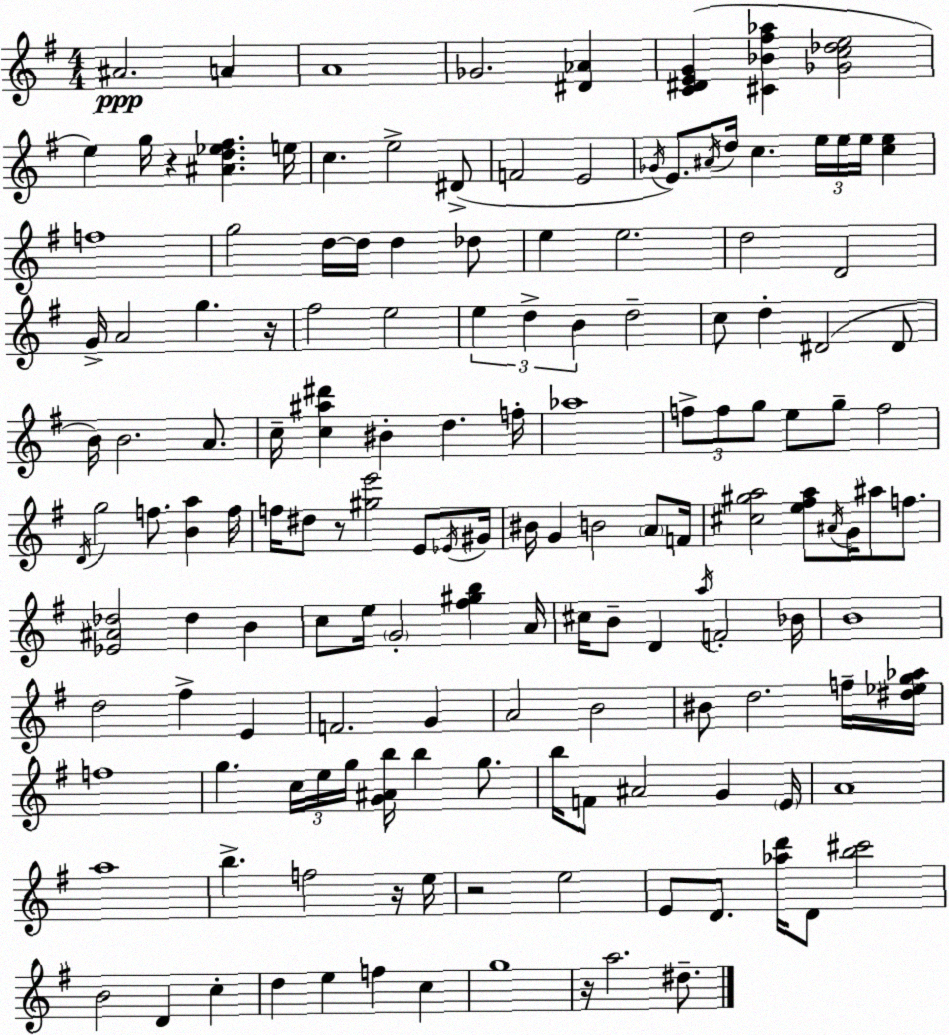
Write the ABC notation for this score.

X:1
T:
M:4/4
L:1/8
K:G
!ppp!^A6 =A2 | A8 | _G6 [^D_A]2 | ([C^DEG]2 [^C_Bf_a]2 [_G=c_de]4 |
e2) g/2 z2 [^Ad_ef]3 =e/2 | c3 !accent!e4 (!accent!^D | =F4 E4 | {/_G/2} E3/2) {/^A/2} d/2 c3 (3e/2 e/2 e/2 [ce]2 |
=f8 | g4 d/2- d/2 d2 _d | e2 e6 | d4 D4 |
!accent!G/2 A4 g3 z/2 | f4 e4 | (3e2 !accent!d2 B2 !tenuto!d4 | c .d2 (^D4 ^D |
B/2) B6 A3/2 | !tenuto!c/2 [c^a^d']2 .^B2 =d3 .=f/2 | _a8 | (3!accent!=f =f g e !tenuto!g =f4 |
{/D/2} g4 =f3/2 [Ba]2 =f/2 | =f/2 ^d z [^ge']4 E {/_E/2} ^G/2 | ^B/2 G2 =B4 A =F/2 | [^c^ga]4 [efa] {/^A/2} =G/2 ^a =f3/2 |
[_E^A_d]4 _d2 B2 | c e/2 .G4 [f^gb]2 A/2 | ^c/2 !tenuto!B D2 {/a/2} .=F4 _B/2 | B8 |
d4 !accent!f2 E2 | =F6 G2 | A4 B4 | ^B d6 !tenuto!=f/2 [^d_eg_a]/2 |
=f8 | g3 (3c/2 e/2 g/2 [G^Ab]/2 b2 g3/2 | b/2 =F ^A4 G2 E/2 | A8 |
a8 | !accent!b3 =f4 z/2 e/2 | z4 e4 | E D3/2 [_ad']/2 D [b^c']4 |
B4 D2 .c2 | d2 e2 =f2 c2 | g8 | z/2 a6 !tenuto!^d3/2 |]